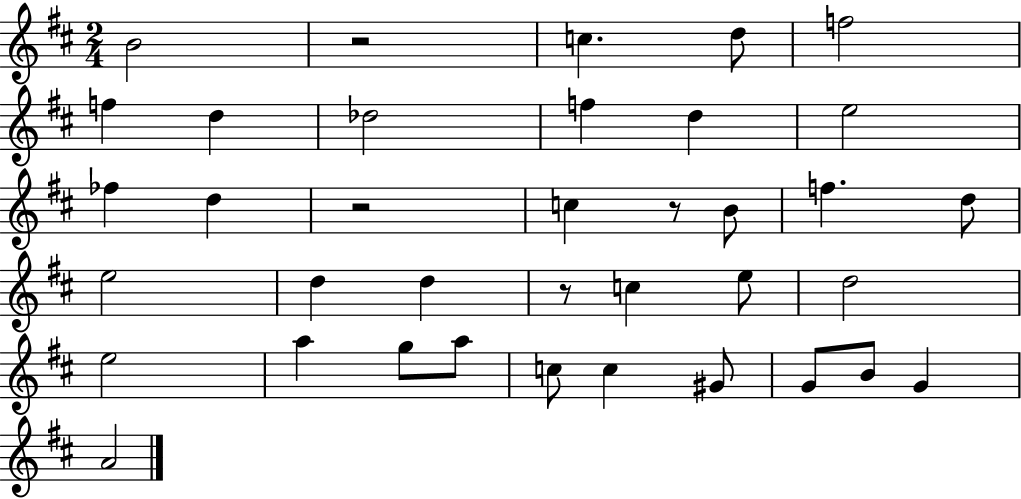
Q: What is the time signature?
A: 2/4